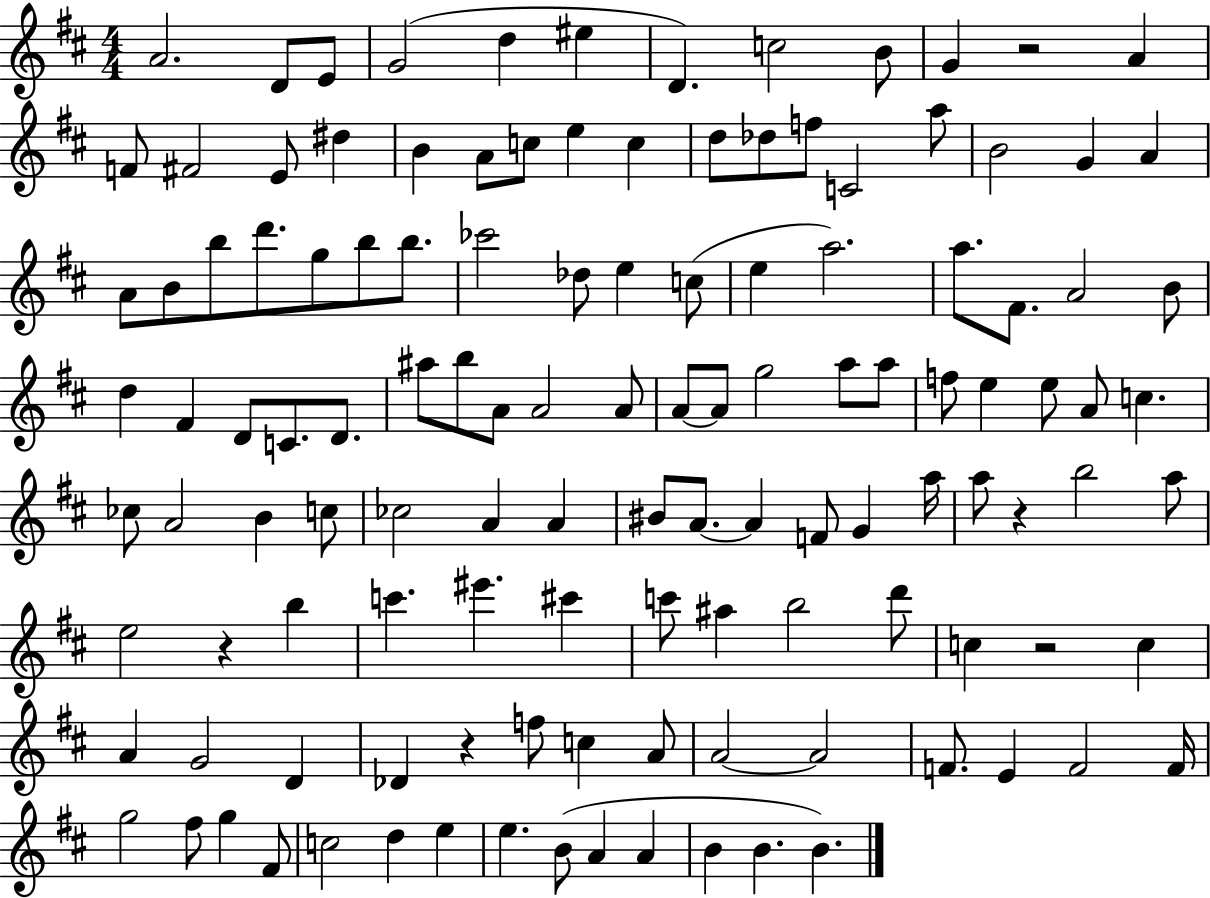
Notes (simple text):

A4/h. D4/e E4/e G4/h D5/q E#5/q D4/q. C5/h B4/e G4/q R/h A4/q F4/e F#4/h E4/e D#5/q B4/q A4/e C5/e E5/q C5/q D5/e Db5/e F5/e C4/h A5/e B4/h G4/q A4/q A4/e B4/e B5/e D6/e. G5/e B5/e B5/e. Cb6/h Db5/e E5/q C5/e E5/q A5/h. A5/e. F#4/e. A4/h B4/e D5/q F#4/q D4/e C4/e. D4/e. A#5/e B5/e A4/e A4/h A4/e A4/e A4/e G5/h A5/e A5/e F5/e E5/q E5/e A4/e C5/q. Cb5/e A4/h B4/q C5/e Cb5/h A4/q A4/q B#4/e A4/e. A4/q F4/e G4/q A5/s A5/e R/q B5/h A5/e E5/h R/q B5/q C6/q. E#6/q. C#6/q C6/e A#5/q B5/h D6/e C5/q R/h C5/q A4/q G4/h D4/q Db4/q R/q F5/e C5/q A4/e A4/h A4/h F4/e. E4/q F4/h F4/s G5/h F#5/e G5/q F#4/e C5/h D5/q E5/q E5/q. B4/e A4/q A4/q B4/q B4/q. B4/q.